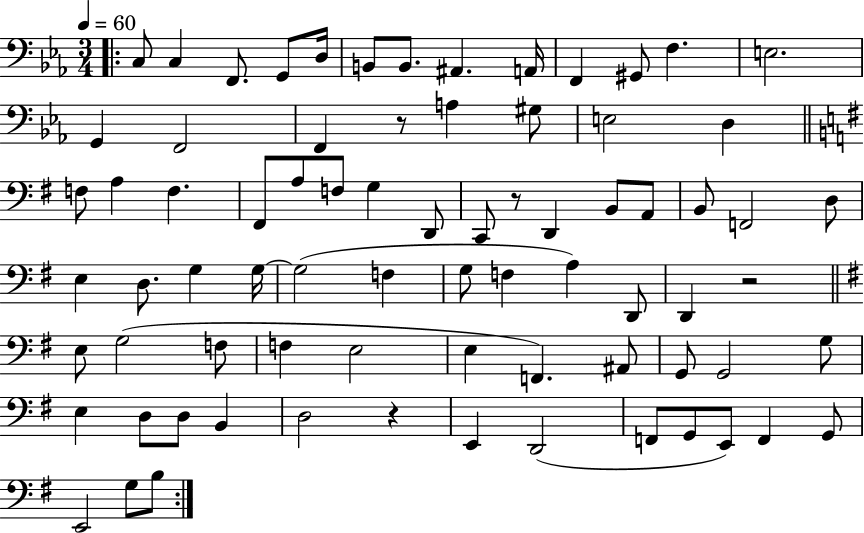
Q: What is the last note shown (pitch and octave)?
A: B3